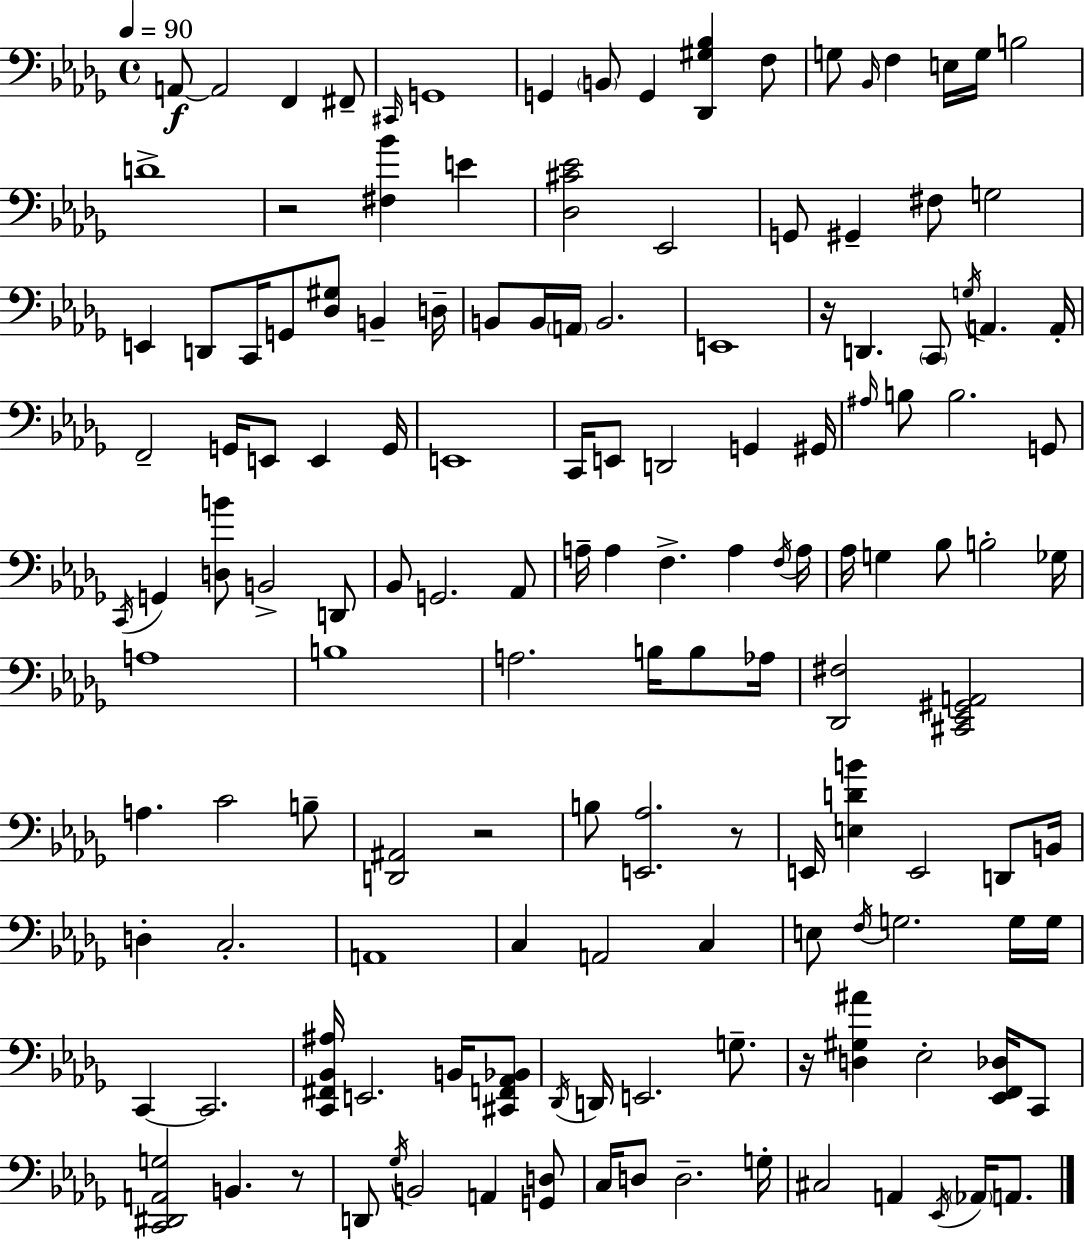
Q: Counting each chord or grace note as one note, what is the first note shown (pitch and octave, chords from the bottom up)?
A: A2